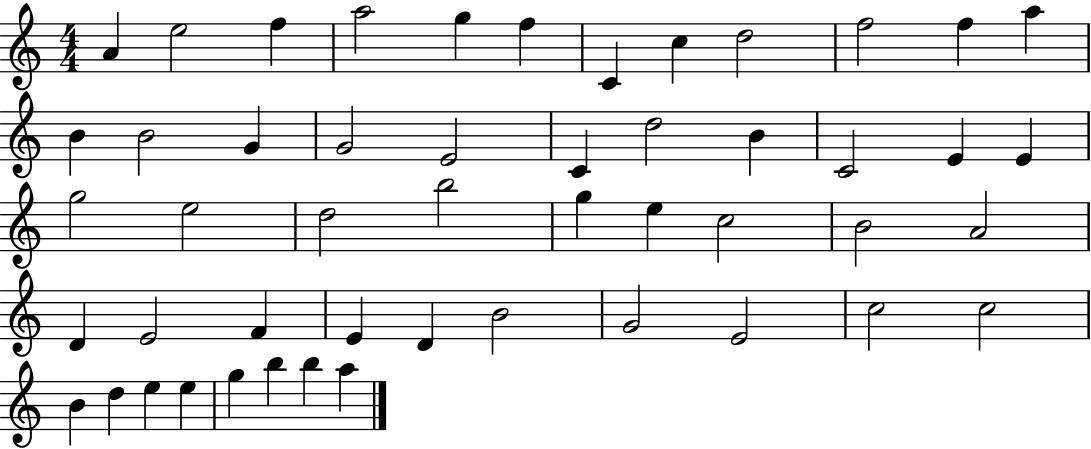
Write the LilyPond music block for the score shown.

{
  \clef treble
  \numericTimeSignature
  \time 4/4
  \key c \major
  a'4 e''2 f''4 | a''2 g''4 f''4 | c'4 c''4 d''2 | f''2 f''4 a''4 | \break b'4 b'2 g'4 | g'2 e'2 | c'4 d''2 b'4 | c'2 e'4 e'4 | \break g''2 e''2 | d''2 b''2 | g''4 e''4 c''2 | b'2 a'2 | \break d'4 e'2 f'4 | e'4 d'4 b'2 | g'2 e'2 | c''2 c''2 | \break b'4 d''4 e''4 e''4 | g''4 b''4 b''4 a''4 | \bar "|."
}